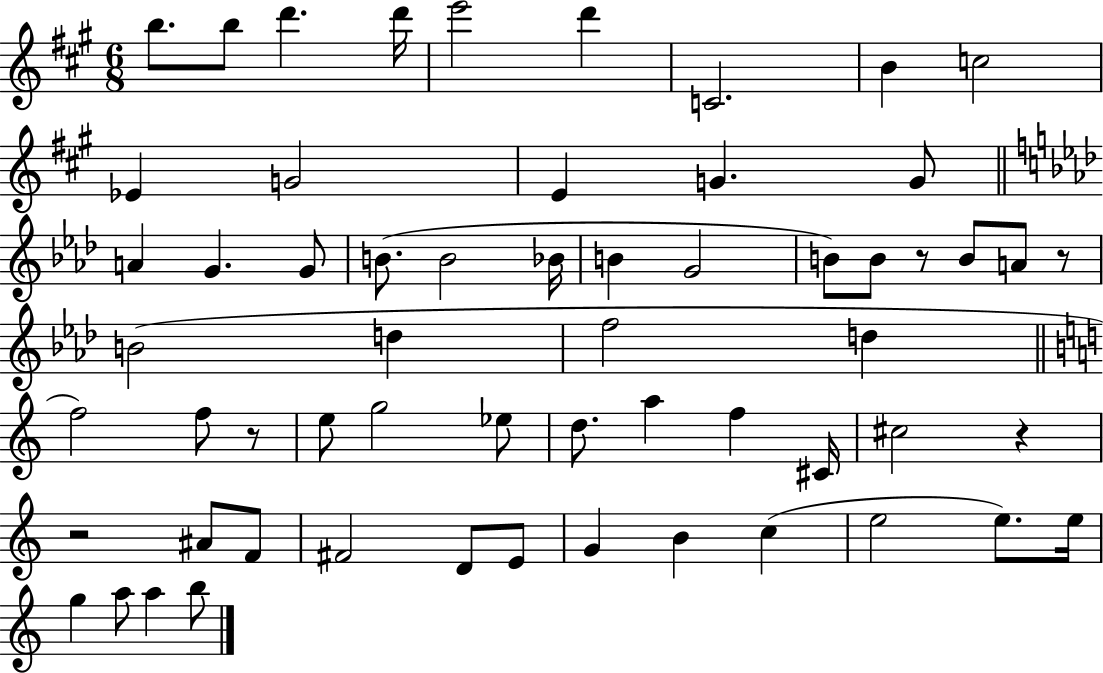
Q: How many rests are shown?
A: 5